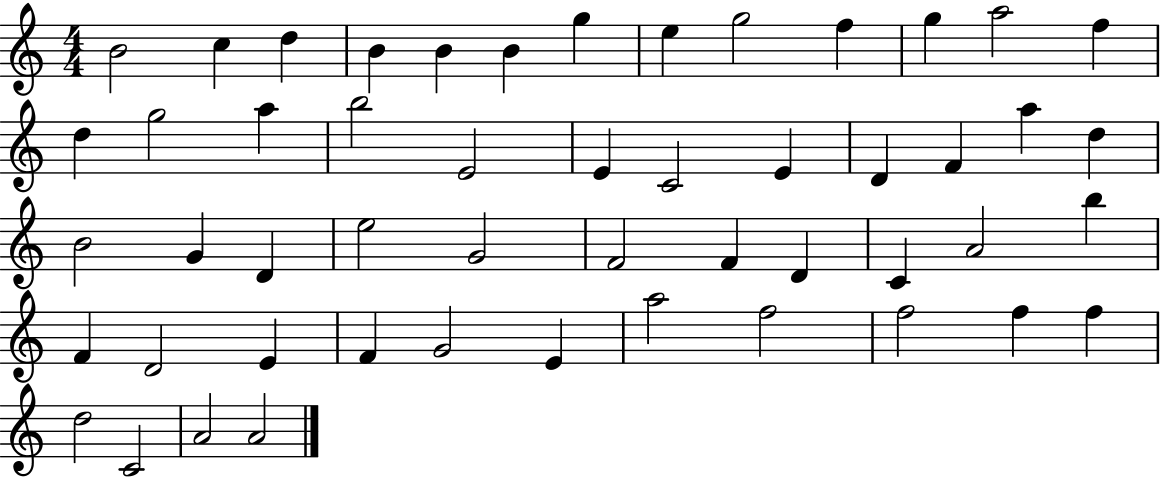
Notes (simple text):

B4/h C5/q D5/q B4/q B4/q B4/q G5/q E5/q G5/h F5/q G5/q A5/h F5/q D5/q G5/h A5/q B5/h E4/h E4/q C4/h E4/q D4/q F4/q A5/q D5/q B4/h G4/q D4/q E5/h G4/h F4/h F4/q D4/q C4/q A4/h B5/q F4/q D4/h E4/q F4/q G4/h E4/q A5/h F5/h F5/h F5/q F5/q D5/h C4/h A4/h A4/h